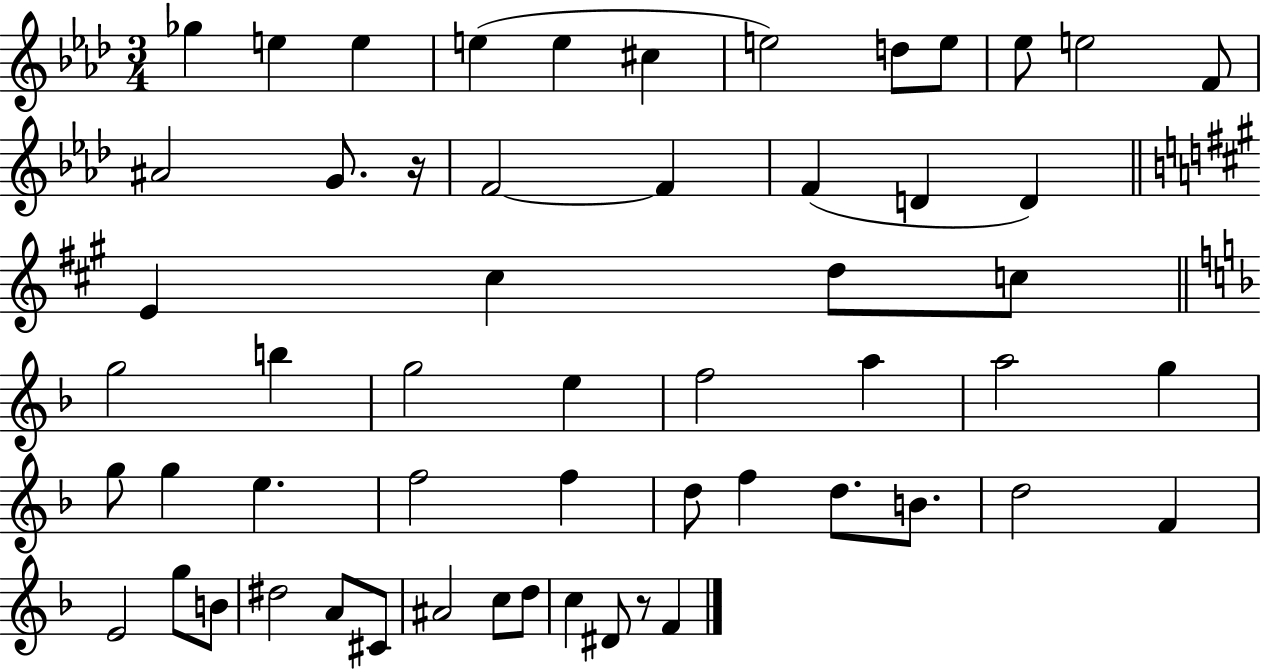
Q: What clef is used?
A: treble